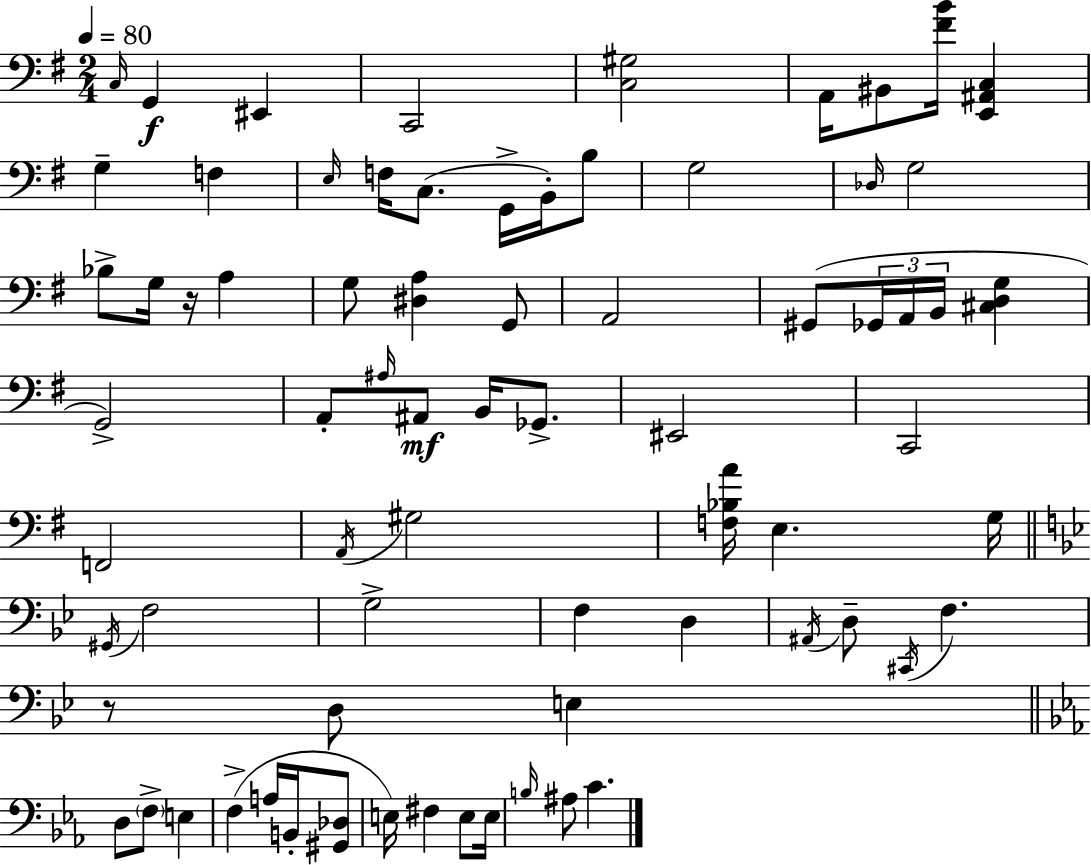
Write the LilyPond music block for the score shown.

{
  \clef bass
  \numericTimeSignature
  \time 2/4
  \key g \major
  \tempo 4 = 80
  \grace { c16 }\f g,4 eis,4 | c,2 | <c gis>2 | a,16 bis,8 <fis' b'>16 <e, ais, c>4 | \break g4-- f4 | \grace { e16 } f16 c8.( g,16-> b,16-.) b8 | g2 | \grace { des16 } g2 | \break bes8-> g16 r16 a4 | g8 <dis a>4 g,8 | a,2 | gis,8( \tuplet 3/2 { ges,16 a,16 b,16 } <cis d g>4 | \break g,2->) | a,8-. \grace { ais16 } ais,8\mf b,16 ges,8.-> | eis,2 | c,2 | \break f,2 | \acciaccatura { a,16 } gis2 | <f bes a'>16 e4. g16 | \bar "||" \break \key g \minor \acciaccatura { gis,16 } f2 | g2-> | f4 d4 | \acciaccatura { ais,16 } d8-- \acciaccatura { cis,16 } f4. | \break r8 d8 e4 | \bar "||" \break \key c \minor d8 \parenthesize f8-> e4 | f4->( a16 b,16-. <gis, des>8 | e16) fis4 e8 e16 | \grace { b16 } ais8 c'4. | \break \bar "|."
}